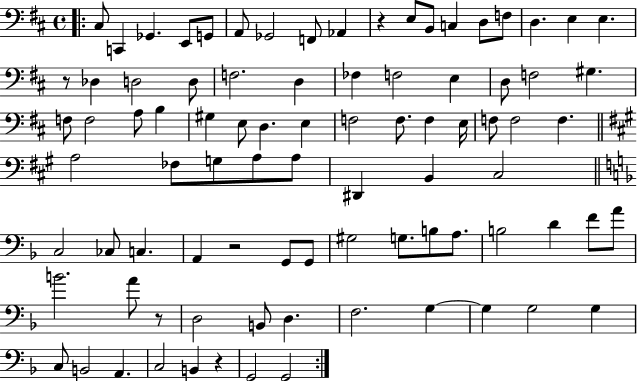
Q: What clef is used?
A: bass